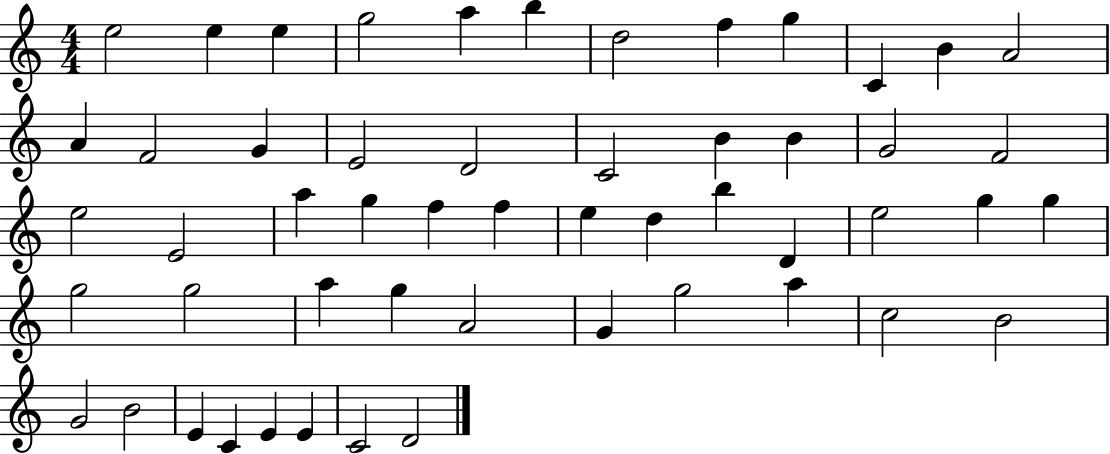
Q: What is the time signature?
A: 4/4